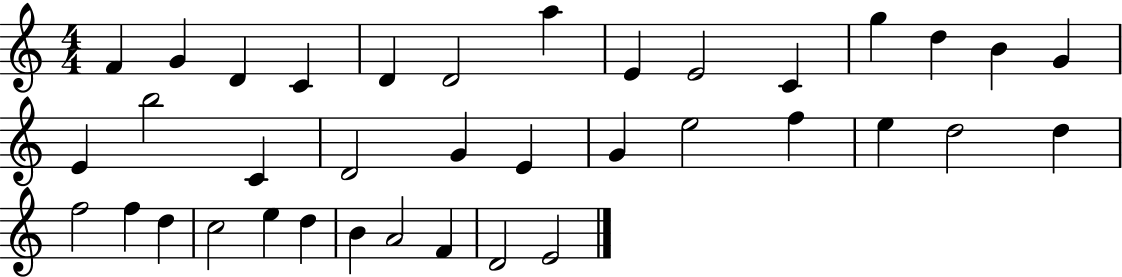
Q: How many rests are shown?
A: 0